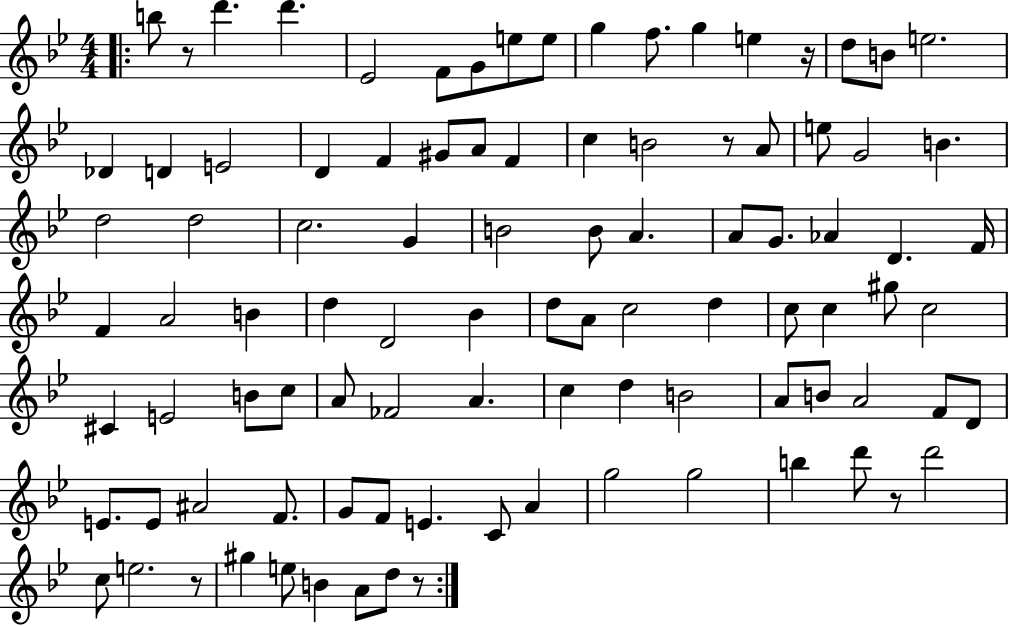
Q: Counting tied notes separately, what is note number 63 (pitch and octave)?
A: C5